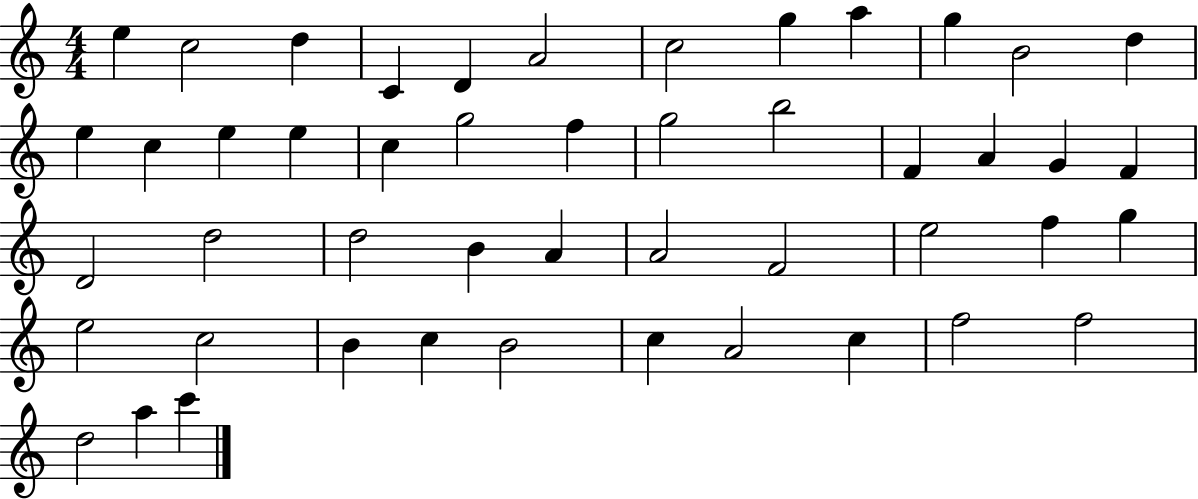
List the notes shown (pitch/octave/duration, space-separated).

E5/q C5/h D5/q C4/q D4/q A4/h C5/h G5/q A5/q G5/q B4/h D5/q E5/q C5/q E5/q E5/q C5/q G5/h F5/q G5/h B5/h F4/q A4/q G4/q F4/q D4/h D5/h D5/h B4/q A4/q A4/h F4/h E5/h F5/q G5/q E5/h C5/h B4/q C5/q B4/h C5/q A4/h C5/q F5/h F5/h D5/h A5/q C6/q